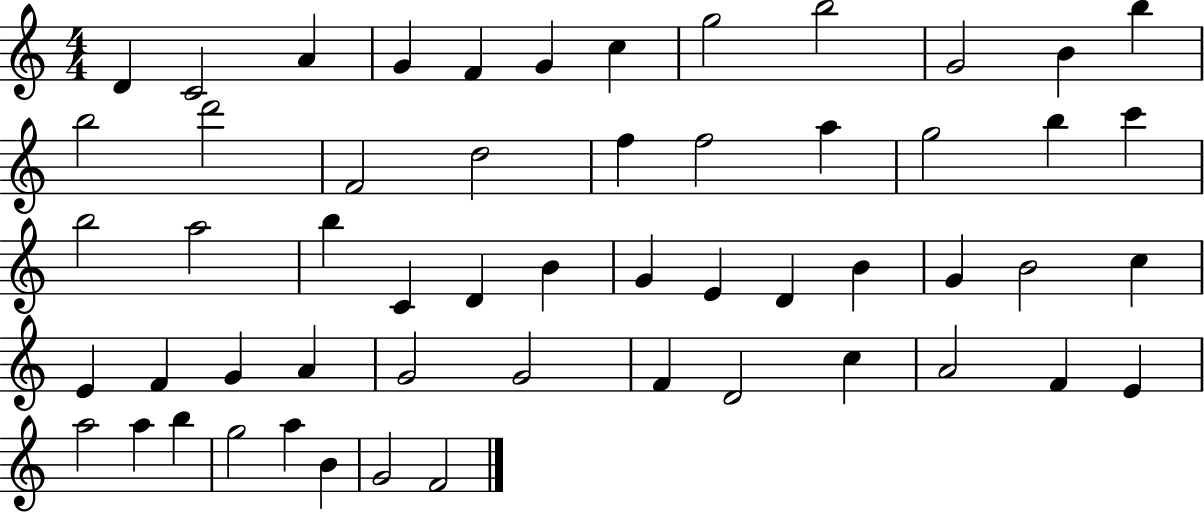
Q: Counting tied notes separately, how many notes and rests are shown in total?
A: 55